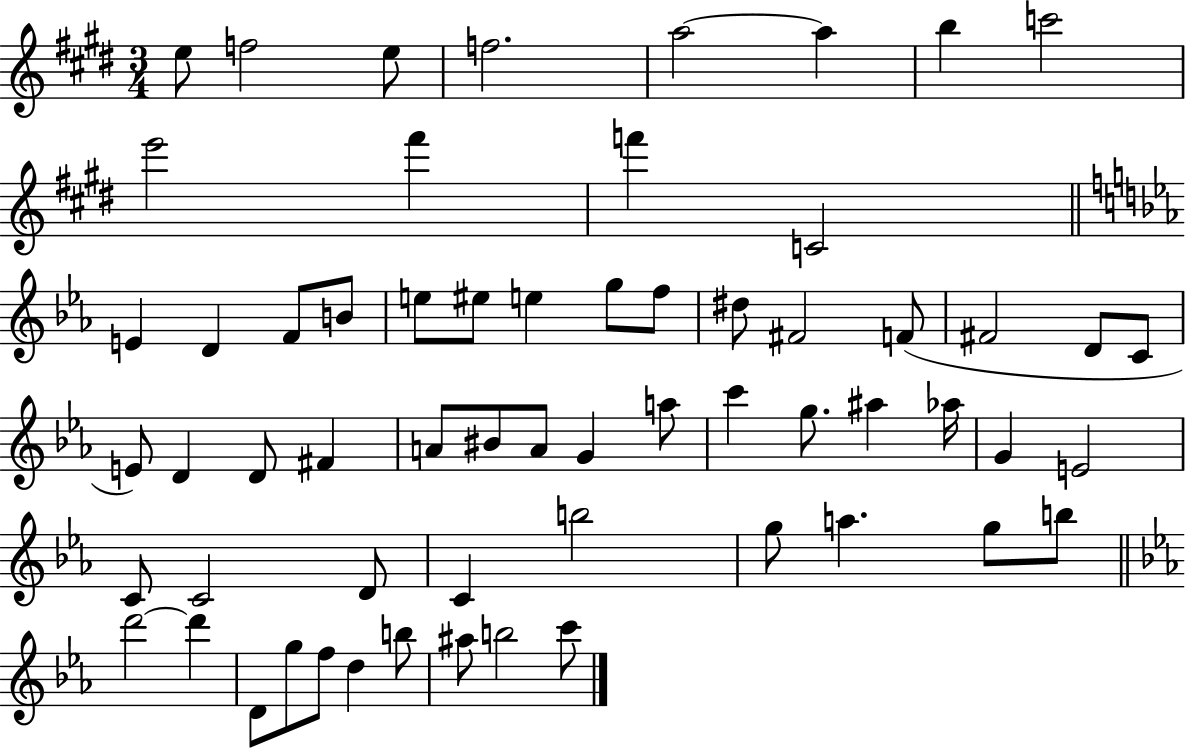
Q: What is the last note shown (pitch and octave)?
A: C6